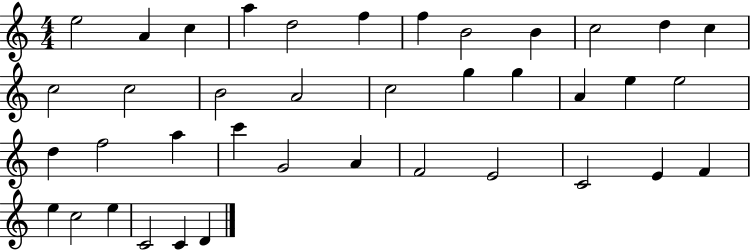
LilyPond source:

{
  \clef treble
  \numericTimeSignature
  \time 4/4
  \key c \major
  e''2 a'4 c''4 | a''4 d''2 f''4 | f''4 b'2 b'4 | c''2 d''4 c''4 | \break c''2 c''2 | b'2 a'2 | c''2 g''4 g''4 | a'4 e''4 e''2 | \break d''4 f''2 a''4 | c'''4 g'2 a'4 | f'2 e'2 | c'2 e'4 f'4 | \break e''4 c''2 e''4 | c'2 c'4 d'4 | \bar "|."
}